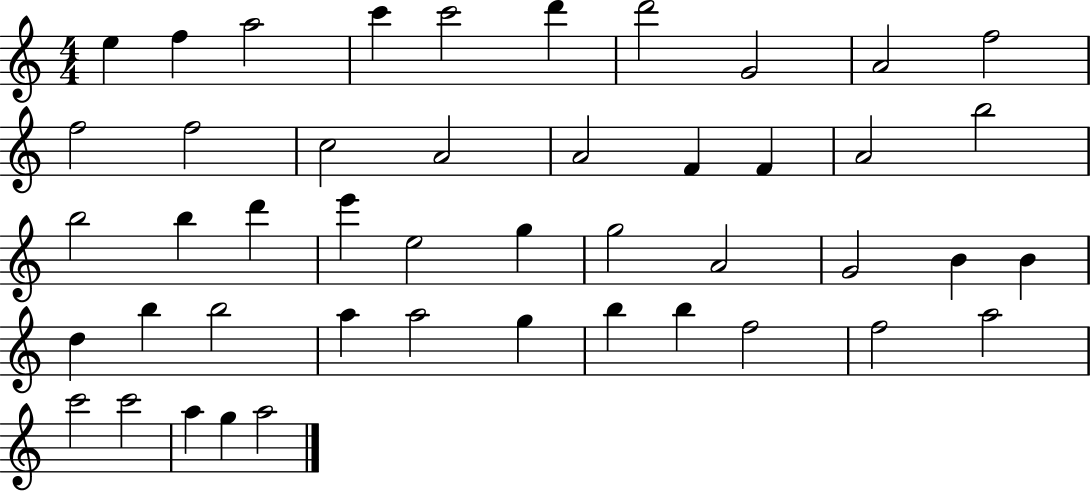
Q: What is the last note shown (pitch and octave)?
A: A5